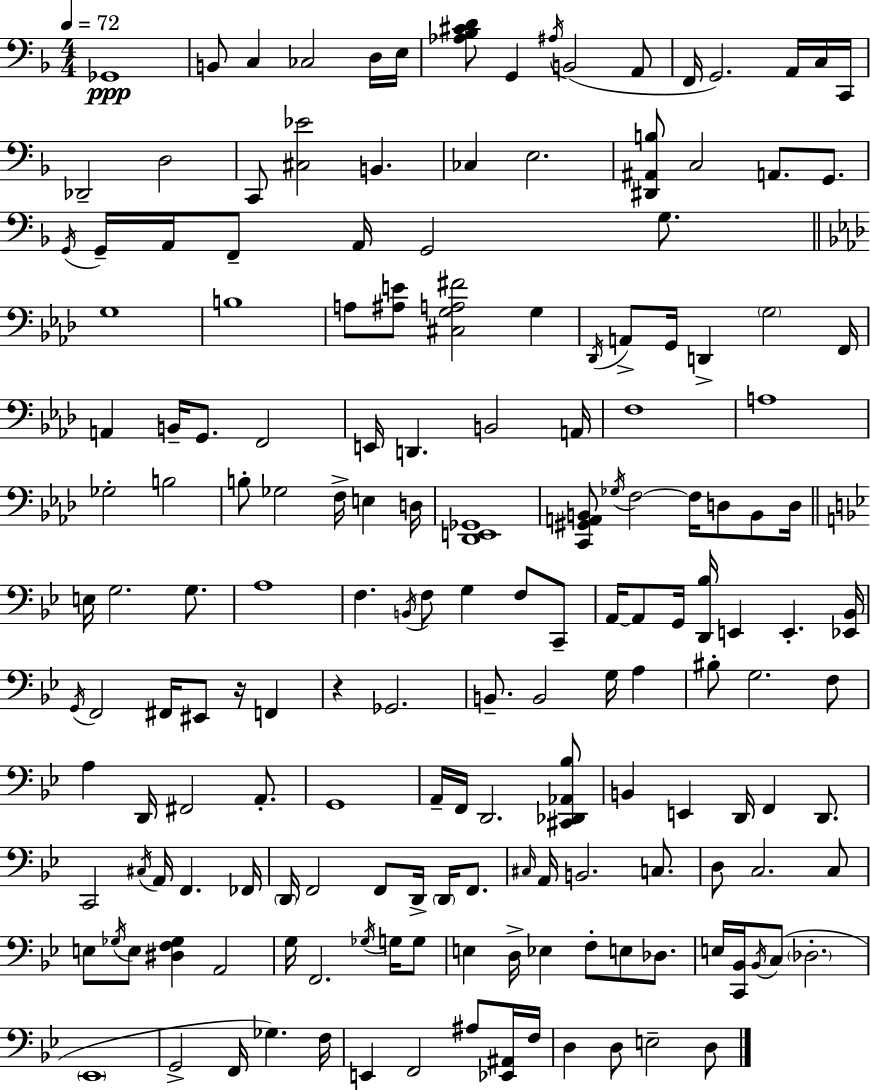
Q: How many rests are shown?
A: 2